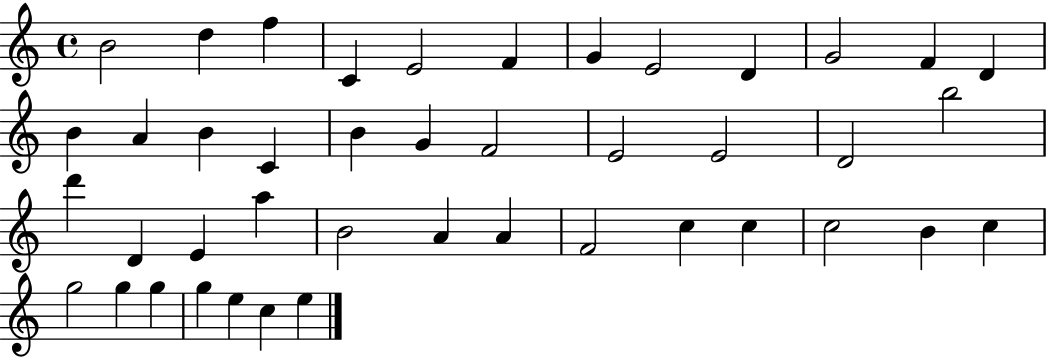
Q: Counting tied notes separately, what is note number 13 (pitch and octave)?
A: B4